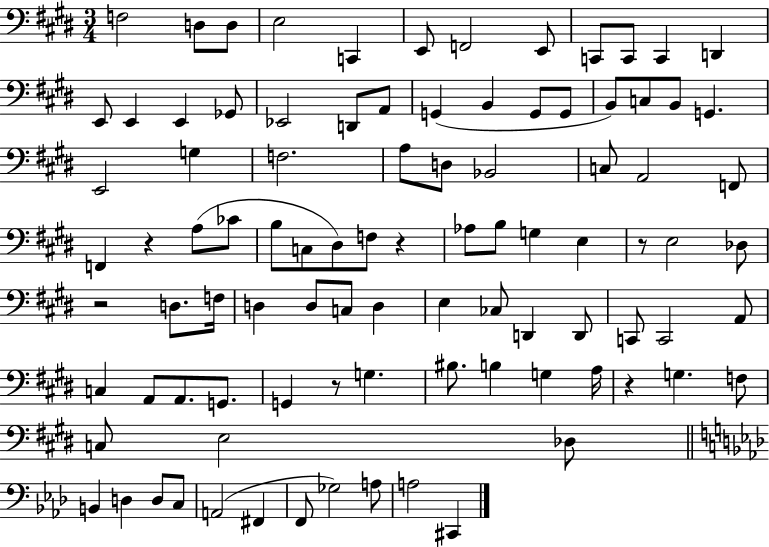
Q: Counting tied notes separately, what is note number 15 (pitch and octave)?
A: E2